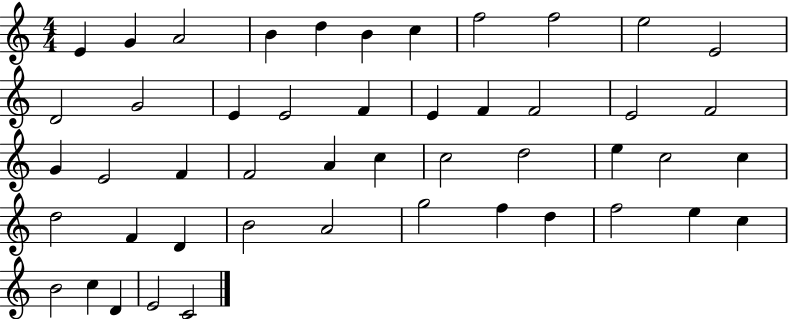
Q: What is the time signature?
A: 4/4